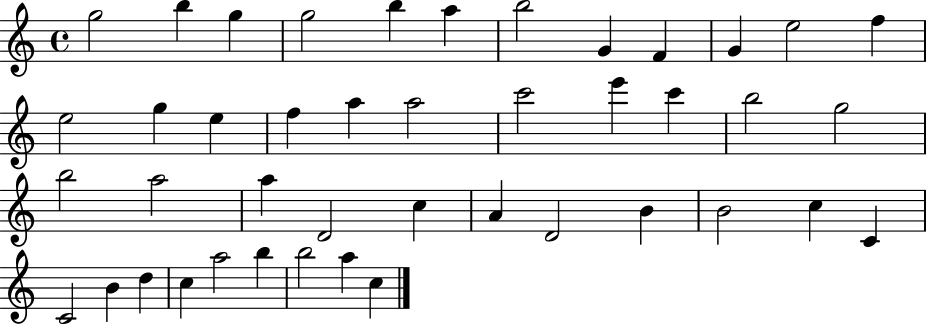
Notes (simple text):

G5/h B5/q G5/q G5/h B5/q A5/q B5/h G4/q F4/q G4/q E5/h F5/q E5/h G5/q E5/q F5/q A5/q A5/h C6/h E6/q C6/q B5/h G5/h B5/h A5/h A5/q D4/h C5/q A4/q D4/h B4/q B4/h C5/q C4/q C4/h B4/q D5/q C5/q A5/h B5/q B5/h A5/q C5/q